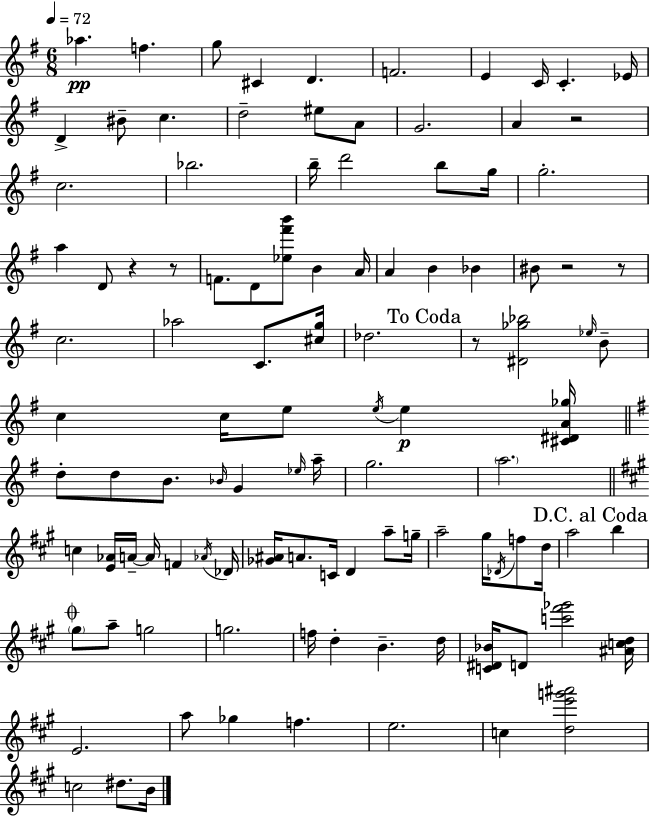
X:1
T:
M:6/8
L:1/8
Q:1/4=72
K:G
!pp!_a3 =f3 | g ^C2 D3 | =F6 | E2 C/2 .C3 _E/2 |
!accent!D2 !tenuto!^B c3 | !tenuto!d4 ^e A | G6 | A2 z4 |
c6 | _b6 | !tenuto!b/2 d'4 b g/2 | .g6 |
a2 D z2 z | =F3/2 D [_e^f'b'] B2 A/2 | A2 B2 _B2 | ^B z4 z |
c6 | _a4 C3/2 [^cg]/2 | _d6 "^To Coda"| z [^D_g_b]4 {_e/2} !tenuto!=B |
c2 c/2 e {/e/2} !p!e2 [^C^DA_g]/2 ||
K:G
.d d B3/2 {_B/2} G2 {_e/2} !tenuto!a/2 | g6 | a6 ||
K:A
=c2 [E_A]/2 !tenuto!=A/2- =A/2 =F2 {/_A/2} _D/2 | [_G^A]/2 =A3/2 =C/2 D2 !tenuto!=a !tenuto!=g/2 | !tenuto!a4 g/2 {/_D/2} =f =d/2 | a4 b2 "^D.C. al Coda"|
!coda!g !tenuto!a =g4 | =g6 | =f/2 .d2 !tenuto!B3 d/2 | [=C^D_B]/2 =D [=c'f'_g']4 [^A=c=d]/2 |
E6 | a _g2 =f3 | e6 | =c2 [de'=g'^a']4 |
=c4 ^d3/2 B/2 |]